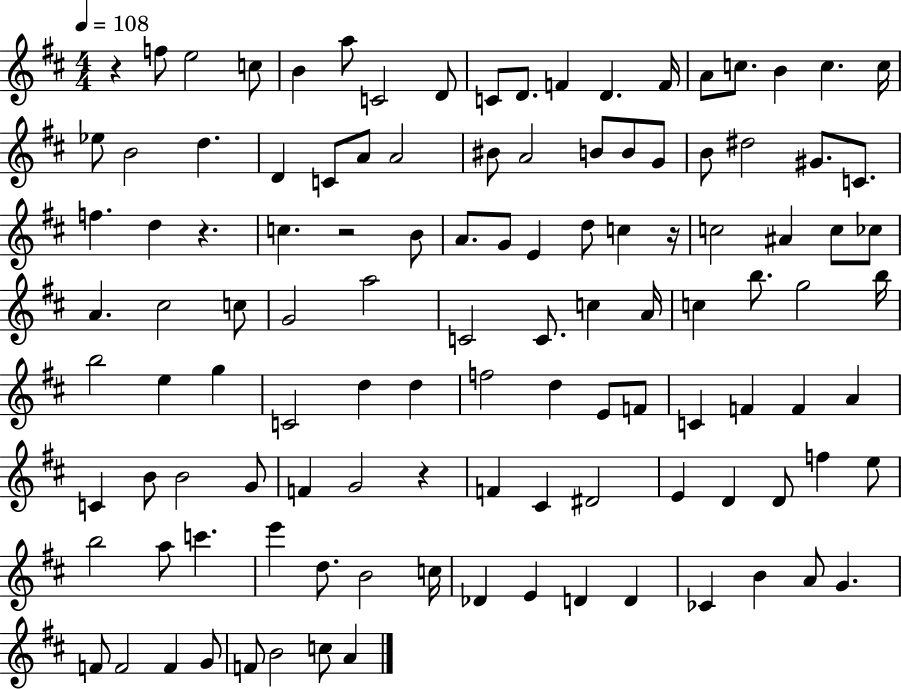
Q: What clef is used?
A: treble